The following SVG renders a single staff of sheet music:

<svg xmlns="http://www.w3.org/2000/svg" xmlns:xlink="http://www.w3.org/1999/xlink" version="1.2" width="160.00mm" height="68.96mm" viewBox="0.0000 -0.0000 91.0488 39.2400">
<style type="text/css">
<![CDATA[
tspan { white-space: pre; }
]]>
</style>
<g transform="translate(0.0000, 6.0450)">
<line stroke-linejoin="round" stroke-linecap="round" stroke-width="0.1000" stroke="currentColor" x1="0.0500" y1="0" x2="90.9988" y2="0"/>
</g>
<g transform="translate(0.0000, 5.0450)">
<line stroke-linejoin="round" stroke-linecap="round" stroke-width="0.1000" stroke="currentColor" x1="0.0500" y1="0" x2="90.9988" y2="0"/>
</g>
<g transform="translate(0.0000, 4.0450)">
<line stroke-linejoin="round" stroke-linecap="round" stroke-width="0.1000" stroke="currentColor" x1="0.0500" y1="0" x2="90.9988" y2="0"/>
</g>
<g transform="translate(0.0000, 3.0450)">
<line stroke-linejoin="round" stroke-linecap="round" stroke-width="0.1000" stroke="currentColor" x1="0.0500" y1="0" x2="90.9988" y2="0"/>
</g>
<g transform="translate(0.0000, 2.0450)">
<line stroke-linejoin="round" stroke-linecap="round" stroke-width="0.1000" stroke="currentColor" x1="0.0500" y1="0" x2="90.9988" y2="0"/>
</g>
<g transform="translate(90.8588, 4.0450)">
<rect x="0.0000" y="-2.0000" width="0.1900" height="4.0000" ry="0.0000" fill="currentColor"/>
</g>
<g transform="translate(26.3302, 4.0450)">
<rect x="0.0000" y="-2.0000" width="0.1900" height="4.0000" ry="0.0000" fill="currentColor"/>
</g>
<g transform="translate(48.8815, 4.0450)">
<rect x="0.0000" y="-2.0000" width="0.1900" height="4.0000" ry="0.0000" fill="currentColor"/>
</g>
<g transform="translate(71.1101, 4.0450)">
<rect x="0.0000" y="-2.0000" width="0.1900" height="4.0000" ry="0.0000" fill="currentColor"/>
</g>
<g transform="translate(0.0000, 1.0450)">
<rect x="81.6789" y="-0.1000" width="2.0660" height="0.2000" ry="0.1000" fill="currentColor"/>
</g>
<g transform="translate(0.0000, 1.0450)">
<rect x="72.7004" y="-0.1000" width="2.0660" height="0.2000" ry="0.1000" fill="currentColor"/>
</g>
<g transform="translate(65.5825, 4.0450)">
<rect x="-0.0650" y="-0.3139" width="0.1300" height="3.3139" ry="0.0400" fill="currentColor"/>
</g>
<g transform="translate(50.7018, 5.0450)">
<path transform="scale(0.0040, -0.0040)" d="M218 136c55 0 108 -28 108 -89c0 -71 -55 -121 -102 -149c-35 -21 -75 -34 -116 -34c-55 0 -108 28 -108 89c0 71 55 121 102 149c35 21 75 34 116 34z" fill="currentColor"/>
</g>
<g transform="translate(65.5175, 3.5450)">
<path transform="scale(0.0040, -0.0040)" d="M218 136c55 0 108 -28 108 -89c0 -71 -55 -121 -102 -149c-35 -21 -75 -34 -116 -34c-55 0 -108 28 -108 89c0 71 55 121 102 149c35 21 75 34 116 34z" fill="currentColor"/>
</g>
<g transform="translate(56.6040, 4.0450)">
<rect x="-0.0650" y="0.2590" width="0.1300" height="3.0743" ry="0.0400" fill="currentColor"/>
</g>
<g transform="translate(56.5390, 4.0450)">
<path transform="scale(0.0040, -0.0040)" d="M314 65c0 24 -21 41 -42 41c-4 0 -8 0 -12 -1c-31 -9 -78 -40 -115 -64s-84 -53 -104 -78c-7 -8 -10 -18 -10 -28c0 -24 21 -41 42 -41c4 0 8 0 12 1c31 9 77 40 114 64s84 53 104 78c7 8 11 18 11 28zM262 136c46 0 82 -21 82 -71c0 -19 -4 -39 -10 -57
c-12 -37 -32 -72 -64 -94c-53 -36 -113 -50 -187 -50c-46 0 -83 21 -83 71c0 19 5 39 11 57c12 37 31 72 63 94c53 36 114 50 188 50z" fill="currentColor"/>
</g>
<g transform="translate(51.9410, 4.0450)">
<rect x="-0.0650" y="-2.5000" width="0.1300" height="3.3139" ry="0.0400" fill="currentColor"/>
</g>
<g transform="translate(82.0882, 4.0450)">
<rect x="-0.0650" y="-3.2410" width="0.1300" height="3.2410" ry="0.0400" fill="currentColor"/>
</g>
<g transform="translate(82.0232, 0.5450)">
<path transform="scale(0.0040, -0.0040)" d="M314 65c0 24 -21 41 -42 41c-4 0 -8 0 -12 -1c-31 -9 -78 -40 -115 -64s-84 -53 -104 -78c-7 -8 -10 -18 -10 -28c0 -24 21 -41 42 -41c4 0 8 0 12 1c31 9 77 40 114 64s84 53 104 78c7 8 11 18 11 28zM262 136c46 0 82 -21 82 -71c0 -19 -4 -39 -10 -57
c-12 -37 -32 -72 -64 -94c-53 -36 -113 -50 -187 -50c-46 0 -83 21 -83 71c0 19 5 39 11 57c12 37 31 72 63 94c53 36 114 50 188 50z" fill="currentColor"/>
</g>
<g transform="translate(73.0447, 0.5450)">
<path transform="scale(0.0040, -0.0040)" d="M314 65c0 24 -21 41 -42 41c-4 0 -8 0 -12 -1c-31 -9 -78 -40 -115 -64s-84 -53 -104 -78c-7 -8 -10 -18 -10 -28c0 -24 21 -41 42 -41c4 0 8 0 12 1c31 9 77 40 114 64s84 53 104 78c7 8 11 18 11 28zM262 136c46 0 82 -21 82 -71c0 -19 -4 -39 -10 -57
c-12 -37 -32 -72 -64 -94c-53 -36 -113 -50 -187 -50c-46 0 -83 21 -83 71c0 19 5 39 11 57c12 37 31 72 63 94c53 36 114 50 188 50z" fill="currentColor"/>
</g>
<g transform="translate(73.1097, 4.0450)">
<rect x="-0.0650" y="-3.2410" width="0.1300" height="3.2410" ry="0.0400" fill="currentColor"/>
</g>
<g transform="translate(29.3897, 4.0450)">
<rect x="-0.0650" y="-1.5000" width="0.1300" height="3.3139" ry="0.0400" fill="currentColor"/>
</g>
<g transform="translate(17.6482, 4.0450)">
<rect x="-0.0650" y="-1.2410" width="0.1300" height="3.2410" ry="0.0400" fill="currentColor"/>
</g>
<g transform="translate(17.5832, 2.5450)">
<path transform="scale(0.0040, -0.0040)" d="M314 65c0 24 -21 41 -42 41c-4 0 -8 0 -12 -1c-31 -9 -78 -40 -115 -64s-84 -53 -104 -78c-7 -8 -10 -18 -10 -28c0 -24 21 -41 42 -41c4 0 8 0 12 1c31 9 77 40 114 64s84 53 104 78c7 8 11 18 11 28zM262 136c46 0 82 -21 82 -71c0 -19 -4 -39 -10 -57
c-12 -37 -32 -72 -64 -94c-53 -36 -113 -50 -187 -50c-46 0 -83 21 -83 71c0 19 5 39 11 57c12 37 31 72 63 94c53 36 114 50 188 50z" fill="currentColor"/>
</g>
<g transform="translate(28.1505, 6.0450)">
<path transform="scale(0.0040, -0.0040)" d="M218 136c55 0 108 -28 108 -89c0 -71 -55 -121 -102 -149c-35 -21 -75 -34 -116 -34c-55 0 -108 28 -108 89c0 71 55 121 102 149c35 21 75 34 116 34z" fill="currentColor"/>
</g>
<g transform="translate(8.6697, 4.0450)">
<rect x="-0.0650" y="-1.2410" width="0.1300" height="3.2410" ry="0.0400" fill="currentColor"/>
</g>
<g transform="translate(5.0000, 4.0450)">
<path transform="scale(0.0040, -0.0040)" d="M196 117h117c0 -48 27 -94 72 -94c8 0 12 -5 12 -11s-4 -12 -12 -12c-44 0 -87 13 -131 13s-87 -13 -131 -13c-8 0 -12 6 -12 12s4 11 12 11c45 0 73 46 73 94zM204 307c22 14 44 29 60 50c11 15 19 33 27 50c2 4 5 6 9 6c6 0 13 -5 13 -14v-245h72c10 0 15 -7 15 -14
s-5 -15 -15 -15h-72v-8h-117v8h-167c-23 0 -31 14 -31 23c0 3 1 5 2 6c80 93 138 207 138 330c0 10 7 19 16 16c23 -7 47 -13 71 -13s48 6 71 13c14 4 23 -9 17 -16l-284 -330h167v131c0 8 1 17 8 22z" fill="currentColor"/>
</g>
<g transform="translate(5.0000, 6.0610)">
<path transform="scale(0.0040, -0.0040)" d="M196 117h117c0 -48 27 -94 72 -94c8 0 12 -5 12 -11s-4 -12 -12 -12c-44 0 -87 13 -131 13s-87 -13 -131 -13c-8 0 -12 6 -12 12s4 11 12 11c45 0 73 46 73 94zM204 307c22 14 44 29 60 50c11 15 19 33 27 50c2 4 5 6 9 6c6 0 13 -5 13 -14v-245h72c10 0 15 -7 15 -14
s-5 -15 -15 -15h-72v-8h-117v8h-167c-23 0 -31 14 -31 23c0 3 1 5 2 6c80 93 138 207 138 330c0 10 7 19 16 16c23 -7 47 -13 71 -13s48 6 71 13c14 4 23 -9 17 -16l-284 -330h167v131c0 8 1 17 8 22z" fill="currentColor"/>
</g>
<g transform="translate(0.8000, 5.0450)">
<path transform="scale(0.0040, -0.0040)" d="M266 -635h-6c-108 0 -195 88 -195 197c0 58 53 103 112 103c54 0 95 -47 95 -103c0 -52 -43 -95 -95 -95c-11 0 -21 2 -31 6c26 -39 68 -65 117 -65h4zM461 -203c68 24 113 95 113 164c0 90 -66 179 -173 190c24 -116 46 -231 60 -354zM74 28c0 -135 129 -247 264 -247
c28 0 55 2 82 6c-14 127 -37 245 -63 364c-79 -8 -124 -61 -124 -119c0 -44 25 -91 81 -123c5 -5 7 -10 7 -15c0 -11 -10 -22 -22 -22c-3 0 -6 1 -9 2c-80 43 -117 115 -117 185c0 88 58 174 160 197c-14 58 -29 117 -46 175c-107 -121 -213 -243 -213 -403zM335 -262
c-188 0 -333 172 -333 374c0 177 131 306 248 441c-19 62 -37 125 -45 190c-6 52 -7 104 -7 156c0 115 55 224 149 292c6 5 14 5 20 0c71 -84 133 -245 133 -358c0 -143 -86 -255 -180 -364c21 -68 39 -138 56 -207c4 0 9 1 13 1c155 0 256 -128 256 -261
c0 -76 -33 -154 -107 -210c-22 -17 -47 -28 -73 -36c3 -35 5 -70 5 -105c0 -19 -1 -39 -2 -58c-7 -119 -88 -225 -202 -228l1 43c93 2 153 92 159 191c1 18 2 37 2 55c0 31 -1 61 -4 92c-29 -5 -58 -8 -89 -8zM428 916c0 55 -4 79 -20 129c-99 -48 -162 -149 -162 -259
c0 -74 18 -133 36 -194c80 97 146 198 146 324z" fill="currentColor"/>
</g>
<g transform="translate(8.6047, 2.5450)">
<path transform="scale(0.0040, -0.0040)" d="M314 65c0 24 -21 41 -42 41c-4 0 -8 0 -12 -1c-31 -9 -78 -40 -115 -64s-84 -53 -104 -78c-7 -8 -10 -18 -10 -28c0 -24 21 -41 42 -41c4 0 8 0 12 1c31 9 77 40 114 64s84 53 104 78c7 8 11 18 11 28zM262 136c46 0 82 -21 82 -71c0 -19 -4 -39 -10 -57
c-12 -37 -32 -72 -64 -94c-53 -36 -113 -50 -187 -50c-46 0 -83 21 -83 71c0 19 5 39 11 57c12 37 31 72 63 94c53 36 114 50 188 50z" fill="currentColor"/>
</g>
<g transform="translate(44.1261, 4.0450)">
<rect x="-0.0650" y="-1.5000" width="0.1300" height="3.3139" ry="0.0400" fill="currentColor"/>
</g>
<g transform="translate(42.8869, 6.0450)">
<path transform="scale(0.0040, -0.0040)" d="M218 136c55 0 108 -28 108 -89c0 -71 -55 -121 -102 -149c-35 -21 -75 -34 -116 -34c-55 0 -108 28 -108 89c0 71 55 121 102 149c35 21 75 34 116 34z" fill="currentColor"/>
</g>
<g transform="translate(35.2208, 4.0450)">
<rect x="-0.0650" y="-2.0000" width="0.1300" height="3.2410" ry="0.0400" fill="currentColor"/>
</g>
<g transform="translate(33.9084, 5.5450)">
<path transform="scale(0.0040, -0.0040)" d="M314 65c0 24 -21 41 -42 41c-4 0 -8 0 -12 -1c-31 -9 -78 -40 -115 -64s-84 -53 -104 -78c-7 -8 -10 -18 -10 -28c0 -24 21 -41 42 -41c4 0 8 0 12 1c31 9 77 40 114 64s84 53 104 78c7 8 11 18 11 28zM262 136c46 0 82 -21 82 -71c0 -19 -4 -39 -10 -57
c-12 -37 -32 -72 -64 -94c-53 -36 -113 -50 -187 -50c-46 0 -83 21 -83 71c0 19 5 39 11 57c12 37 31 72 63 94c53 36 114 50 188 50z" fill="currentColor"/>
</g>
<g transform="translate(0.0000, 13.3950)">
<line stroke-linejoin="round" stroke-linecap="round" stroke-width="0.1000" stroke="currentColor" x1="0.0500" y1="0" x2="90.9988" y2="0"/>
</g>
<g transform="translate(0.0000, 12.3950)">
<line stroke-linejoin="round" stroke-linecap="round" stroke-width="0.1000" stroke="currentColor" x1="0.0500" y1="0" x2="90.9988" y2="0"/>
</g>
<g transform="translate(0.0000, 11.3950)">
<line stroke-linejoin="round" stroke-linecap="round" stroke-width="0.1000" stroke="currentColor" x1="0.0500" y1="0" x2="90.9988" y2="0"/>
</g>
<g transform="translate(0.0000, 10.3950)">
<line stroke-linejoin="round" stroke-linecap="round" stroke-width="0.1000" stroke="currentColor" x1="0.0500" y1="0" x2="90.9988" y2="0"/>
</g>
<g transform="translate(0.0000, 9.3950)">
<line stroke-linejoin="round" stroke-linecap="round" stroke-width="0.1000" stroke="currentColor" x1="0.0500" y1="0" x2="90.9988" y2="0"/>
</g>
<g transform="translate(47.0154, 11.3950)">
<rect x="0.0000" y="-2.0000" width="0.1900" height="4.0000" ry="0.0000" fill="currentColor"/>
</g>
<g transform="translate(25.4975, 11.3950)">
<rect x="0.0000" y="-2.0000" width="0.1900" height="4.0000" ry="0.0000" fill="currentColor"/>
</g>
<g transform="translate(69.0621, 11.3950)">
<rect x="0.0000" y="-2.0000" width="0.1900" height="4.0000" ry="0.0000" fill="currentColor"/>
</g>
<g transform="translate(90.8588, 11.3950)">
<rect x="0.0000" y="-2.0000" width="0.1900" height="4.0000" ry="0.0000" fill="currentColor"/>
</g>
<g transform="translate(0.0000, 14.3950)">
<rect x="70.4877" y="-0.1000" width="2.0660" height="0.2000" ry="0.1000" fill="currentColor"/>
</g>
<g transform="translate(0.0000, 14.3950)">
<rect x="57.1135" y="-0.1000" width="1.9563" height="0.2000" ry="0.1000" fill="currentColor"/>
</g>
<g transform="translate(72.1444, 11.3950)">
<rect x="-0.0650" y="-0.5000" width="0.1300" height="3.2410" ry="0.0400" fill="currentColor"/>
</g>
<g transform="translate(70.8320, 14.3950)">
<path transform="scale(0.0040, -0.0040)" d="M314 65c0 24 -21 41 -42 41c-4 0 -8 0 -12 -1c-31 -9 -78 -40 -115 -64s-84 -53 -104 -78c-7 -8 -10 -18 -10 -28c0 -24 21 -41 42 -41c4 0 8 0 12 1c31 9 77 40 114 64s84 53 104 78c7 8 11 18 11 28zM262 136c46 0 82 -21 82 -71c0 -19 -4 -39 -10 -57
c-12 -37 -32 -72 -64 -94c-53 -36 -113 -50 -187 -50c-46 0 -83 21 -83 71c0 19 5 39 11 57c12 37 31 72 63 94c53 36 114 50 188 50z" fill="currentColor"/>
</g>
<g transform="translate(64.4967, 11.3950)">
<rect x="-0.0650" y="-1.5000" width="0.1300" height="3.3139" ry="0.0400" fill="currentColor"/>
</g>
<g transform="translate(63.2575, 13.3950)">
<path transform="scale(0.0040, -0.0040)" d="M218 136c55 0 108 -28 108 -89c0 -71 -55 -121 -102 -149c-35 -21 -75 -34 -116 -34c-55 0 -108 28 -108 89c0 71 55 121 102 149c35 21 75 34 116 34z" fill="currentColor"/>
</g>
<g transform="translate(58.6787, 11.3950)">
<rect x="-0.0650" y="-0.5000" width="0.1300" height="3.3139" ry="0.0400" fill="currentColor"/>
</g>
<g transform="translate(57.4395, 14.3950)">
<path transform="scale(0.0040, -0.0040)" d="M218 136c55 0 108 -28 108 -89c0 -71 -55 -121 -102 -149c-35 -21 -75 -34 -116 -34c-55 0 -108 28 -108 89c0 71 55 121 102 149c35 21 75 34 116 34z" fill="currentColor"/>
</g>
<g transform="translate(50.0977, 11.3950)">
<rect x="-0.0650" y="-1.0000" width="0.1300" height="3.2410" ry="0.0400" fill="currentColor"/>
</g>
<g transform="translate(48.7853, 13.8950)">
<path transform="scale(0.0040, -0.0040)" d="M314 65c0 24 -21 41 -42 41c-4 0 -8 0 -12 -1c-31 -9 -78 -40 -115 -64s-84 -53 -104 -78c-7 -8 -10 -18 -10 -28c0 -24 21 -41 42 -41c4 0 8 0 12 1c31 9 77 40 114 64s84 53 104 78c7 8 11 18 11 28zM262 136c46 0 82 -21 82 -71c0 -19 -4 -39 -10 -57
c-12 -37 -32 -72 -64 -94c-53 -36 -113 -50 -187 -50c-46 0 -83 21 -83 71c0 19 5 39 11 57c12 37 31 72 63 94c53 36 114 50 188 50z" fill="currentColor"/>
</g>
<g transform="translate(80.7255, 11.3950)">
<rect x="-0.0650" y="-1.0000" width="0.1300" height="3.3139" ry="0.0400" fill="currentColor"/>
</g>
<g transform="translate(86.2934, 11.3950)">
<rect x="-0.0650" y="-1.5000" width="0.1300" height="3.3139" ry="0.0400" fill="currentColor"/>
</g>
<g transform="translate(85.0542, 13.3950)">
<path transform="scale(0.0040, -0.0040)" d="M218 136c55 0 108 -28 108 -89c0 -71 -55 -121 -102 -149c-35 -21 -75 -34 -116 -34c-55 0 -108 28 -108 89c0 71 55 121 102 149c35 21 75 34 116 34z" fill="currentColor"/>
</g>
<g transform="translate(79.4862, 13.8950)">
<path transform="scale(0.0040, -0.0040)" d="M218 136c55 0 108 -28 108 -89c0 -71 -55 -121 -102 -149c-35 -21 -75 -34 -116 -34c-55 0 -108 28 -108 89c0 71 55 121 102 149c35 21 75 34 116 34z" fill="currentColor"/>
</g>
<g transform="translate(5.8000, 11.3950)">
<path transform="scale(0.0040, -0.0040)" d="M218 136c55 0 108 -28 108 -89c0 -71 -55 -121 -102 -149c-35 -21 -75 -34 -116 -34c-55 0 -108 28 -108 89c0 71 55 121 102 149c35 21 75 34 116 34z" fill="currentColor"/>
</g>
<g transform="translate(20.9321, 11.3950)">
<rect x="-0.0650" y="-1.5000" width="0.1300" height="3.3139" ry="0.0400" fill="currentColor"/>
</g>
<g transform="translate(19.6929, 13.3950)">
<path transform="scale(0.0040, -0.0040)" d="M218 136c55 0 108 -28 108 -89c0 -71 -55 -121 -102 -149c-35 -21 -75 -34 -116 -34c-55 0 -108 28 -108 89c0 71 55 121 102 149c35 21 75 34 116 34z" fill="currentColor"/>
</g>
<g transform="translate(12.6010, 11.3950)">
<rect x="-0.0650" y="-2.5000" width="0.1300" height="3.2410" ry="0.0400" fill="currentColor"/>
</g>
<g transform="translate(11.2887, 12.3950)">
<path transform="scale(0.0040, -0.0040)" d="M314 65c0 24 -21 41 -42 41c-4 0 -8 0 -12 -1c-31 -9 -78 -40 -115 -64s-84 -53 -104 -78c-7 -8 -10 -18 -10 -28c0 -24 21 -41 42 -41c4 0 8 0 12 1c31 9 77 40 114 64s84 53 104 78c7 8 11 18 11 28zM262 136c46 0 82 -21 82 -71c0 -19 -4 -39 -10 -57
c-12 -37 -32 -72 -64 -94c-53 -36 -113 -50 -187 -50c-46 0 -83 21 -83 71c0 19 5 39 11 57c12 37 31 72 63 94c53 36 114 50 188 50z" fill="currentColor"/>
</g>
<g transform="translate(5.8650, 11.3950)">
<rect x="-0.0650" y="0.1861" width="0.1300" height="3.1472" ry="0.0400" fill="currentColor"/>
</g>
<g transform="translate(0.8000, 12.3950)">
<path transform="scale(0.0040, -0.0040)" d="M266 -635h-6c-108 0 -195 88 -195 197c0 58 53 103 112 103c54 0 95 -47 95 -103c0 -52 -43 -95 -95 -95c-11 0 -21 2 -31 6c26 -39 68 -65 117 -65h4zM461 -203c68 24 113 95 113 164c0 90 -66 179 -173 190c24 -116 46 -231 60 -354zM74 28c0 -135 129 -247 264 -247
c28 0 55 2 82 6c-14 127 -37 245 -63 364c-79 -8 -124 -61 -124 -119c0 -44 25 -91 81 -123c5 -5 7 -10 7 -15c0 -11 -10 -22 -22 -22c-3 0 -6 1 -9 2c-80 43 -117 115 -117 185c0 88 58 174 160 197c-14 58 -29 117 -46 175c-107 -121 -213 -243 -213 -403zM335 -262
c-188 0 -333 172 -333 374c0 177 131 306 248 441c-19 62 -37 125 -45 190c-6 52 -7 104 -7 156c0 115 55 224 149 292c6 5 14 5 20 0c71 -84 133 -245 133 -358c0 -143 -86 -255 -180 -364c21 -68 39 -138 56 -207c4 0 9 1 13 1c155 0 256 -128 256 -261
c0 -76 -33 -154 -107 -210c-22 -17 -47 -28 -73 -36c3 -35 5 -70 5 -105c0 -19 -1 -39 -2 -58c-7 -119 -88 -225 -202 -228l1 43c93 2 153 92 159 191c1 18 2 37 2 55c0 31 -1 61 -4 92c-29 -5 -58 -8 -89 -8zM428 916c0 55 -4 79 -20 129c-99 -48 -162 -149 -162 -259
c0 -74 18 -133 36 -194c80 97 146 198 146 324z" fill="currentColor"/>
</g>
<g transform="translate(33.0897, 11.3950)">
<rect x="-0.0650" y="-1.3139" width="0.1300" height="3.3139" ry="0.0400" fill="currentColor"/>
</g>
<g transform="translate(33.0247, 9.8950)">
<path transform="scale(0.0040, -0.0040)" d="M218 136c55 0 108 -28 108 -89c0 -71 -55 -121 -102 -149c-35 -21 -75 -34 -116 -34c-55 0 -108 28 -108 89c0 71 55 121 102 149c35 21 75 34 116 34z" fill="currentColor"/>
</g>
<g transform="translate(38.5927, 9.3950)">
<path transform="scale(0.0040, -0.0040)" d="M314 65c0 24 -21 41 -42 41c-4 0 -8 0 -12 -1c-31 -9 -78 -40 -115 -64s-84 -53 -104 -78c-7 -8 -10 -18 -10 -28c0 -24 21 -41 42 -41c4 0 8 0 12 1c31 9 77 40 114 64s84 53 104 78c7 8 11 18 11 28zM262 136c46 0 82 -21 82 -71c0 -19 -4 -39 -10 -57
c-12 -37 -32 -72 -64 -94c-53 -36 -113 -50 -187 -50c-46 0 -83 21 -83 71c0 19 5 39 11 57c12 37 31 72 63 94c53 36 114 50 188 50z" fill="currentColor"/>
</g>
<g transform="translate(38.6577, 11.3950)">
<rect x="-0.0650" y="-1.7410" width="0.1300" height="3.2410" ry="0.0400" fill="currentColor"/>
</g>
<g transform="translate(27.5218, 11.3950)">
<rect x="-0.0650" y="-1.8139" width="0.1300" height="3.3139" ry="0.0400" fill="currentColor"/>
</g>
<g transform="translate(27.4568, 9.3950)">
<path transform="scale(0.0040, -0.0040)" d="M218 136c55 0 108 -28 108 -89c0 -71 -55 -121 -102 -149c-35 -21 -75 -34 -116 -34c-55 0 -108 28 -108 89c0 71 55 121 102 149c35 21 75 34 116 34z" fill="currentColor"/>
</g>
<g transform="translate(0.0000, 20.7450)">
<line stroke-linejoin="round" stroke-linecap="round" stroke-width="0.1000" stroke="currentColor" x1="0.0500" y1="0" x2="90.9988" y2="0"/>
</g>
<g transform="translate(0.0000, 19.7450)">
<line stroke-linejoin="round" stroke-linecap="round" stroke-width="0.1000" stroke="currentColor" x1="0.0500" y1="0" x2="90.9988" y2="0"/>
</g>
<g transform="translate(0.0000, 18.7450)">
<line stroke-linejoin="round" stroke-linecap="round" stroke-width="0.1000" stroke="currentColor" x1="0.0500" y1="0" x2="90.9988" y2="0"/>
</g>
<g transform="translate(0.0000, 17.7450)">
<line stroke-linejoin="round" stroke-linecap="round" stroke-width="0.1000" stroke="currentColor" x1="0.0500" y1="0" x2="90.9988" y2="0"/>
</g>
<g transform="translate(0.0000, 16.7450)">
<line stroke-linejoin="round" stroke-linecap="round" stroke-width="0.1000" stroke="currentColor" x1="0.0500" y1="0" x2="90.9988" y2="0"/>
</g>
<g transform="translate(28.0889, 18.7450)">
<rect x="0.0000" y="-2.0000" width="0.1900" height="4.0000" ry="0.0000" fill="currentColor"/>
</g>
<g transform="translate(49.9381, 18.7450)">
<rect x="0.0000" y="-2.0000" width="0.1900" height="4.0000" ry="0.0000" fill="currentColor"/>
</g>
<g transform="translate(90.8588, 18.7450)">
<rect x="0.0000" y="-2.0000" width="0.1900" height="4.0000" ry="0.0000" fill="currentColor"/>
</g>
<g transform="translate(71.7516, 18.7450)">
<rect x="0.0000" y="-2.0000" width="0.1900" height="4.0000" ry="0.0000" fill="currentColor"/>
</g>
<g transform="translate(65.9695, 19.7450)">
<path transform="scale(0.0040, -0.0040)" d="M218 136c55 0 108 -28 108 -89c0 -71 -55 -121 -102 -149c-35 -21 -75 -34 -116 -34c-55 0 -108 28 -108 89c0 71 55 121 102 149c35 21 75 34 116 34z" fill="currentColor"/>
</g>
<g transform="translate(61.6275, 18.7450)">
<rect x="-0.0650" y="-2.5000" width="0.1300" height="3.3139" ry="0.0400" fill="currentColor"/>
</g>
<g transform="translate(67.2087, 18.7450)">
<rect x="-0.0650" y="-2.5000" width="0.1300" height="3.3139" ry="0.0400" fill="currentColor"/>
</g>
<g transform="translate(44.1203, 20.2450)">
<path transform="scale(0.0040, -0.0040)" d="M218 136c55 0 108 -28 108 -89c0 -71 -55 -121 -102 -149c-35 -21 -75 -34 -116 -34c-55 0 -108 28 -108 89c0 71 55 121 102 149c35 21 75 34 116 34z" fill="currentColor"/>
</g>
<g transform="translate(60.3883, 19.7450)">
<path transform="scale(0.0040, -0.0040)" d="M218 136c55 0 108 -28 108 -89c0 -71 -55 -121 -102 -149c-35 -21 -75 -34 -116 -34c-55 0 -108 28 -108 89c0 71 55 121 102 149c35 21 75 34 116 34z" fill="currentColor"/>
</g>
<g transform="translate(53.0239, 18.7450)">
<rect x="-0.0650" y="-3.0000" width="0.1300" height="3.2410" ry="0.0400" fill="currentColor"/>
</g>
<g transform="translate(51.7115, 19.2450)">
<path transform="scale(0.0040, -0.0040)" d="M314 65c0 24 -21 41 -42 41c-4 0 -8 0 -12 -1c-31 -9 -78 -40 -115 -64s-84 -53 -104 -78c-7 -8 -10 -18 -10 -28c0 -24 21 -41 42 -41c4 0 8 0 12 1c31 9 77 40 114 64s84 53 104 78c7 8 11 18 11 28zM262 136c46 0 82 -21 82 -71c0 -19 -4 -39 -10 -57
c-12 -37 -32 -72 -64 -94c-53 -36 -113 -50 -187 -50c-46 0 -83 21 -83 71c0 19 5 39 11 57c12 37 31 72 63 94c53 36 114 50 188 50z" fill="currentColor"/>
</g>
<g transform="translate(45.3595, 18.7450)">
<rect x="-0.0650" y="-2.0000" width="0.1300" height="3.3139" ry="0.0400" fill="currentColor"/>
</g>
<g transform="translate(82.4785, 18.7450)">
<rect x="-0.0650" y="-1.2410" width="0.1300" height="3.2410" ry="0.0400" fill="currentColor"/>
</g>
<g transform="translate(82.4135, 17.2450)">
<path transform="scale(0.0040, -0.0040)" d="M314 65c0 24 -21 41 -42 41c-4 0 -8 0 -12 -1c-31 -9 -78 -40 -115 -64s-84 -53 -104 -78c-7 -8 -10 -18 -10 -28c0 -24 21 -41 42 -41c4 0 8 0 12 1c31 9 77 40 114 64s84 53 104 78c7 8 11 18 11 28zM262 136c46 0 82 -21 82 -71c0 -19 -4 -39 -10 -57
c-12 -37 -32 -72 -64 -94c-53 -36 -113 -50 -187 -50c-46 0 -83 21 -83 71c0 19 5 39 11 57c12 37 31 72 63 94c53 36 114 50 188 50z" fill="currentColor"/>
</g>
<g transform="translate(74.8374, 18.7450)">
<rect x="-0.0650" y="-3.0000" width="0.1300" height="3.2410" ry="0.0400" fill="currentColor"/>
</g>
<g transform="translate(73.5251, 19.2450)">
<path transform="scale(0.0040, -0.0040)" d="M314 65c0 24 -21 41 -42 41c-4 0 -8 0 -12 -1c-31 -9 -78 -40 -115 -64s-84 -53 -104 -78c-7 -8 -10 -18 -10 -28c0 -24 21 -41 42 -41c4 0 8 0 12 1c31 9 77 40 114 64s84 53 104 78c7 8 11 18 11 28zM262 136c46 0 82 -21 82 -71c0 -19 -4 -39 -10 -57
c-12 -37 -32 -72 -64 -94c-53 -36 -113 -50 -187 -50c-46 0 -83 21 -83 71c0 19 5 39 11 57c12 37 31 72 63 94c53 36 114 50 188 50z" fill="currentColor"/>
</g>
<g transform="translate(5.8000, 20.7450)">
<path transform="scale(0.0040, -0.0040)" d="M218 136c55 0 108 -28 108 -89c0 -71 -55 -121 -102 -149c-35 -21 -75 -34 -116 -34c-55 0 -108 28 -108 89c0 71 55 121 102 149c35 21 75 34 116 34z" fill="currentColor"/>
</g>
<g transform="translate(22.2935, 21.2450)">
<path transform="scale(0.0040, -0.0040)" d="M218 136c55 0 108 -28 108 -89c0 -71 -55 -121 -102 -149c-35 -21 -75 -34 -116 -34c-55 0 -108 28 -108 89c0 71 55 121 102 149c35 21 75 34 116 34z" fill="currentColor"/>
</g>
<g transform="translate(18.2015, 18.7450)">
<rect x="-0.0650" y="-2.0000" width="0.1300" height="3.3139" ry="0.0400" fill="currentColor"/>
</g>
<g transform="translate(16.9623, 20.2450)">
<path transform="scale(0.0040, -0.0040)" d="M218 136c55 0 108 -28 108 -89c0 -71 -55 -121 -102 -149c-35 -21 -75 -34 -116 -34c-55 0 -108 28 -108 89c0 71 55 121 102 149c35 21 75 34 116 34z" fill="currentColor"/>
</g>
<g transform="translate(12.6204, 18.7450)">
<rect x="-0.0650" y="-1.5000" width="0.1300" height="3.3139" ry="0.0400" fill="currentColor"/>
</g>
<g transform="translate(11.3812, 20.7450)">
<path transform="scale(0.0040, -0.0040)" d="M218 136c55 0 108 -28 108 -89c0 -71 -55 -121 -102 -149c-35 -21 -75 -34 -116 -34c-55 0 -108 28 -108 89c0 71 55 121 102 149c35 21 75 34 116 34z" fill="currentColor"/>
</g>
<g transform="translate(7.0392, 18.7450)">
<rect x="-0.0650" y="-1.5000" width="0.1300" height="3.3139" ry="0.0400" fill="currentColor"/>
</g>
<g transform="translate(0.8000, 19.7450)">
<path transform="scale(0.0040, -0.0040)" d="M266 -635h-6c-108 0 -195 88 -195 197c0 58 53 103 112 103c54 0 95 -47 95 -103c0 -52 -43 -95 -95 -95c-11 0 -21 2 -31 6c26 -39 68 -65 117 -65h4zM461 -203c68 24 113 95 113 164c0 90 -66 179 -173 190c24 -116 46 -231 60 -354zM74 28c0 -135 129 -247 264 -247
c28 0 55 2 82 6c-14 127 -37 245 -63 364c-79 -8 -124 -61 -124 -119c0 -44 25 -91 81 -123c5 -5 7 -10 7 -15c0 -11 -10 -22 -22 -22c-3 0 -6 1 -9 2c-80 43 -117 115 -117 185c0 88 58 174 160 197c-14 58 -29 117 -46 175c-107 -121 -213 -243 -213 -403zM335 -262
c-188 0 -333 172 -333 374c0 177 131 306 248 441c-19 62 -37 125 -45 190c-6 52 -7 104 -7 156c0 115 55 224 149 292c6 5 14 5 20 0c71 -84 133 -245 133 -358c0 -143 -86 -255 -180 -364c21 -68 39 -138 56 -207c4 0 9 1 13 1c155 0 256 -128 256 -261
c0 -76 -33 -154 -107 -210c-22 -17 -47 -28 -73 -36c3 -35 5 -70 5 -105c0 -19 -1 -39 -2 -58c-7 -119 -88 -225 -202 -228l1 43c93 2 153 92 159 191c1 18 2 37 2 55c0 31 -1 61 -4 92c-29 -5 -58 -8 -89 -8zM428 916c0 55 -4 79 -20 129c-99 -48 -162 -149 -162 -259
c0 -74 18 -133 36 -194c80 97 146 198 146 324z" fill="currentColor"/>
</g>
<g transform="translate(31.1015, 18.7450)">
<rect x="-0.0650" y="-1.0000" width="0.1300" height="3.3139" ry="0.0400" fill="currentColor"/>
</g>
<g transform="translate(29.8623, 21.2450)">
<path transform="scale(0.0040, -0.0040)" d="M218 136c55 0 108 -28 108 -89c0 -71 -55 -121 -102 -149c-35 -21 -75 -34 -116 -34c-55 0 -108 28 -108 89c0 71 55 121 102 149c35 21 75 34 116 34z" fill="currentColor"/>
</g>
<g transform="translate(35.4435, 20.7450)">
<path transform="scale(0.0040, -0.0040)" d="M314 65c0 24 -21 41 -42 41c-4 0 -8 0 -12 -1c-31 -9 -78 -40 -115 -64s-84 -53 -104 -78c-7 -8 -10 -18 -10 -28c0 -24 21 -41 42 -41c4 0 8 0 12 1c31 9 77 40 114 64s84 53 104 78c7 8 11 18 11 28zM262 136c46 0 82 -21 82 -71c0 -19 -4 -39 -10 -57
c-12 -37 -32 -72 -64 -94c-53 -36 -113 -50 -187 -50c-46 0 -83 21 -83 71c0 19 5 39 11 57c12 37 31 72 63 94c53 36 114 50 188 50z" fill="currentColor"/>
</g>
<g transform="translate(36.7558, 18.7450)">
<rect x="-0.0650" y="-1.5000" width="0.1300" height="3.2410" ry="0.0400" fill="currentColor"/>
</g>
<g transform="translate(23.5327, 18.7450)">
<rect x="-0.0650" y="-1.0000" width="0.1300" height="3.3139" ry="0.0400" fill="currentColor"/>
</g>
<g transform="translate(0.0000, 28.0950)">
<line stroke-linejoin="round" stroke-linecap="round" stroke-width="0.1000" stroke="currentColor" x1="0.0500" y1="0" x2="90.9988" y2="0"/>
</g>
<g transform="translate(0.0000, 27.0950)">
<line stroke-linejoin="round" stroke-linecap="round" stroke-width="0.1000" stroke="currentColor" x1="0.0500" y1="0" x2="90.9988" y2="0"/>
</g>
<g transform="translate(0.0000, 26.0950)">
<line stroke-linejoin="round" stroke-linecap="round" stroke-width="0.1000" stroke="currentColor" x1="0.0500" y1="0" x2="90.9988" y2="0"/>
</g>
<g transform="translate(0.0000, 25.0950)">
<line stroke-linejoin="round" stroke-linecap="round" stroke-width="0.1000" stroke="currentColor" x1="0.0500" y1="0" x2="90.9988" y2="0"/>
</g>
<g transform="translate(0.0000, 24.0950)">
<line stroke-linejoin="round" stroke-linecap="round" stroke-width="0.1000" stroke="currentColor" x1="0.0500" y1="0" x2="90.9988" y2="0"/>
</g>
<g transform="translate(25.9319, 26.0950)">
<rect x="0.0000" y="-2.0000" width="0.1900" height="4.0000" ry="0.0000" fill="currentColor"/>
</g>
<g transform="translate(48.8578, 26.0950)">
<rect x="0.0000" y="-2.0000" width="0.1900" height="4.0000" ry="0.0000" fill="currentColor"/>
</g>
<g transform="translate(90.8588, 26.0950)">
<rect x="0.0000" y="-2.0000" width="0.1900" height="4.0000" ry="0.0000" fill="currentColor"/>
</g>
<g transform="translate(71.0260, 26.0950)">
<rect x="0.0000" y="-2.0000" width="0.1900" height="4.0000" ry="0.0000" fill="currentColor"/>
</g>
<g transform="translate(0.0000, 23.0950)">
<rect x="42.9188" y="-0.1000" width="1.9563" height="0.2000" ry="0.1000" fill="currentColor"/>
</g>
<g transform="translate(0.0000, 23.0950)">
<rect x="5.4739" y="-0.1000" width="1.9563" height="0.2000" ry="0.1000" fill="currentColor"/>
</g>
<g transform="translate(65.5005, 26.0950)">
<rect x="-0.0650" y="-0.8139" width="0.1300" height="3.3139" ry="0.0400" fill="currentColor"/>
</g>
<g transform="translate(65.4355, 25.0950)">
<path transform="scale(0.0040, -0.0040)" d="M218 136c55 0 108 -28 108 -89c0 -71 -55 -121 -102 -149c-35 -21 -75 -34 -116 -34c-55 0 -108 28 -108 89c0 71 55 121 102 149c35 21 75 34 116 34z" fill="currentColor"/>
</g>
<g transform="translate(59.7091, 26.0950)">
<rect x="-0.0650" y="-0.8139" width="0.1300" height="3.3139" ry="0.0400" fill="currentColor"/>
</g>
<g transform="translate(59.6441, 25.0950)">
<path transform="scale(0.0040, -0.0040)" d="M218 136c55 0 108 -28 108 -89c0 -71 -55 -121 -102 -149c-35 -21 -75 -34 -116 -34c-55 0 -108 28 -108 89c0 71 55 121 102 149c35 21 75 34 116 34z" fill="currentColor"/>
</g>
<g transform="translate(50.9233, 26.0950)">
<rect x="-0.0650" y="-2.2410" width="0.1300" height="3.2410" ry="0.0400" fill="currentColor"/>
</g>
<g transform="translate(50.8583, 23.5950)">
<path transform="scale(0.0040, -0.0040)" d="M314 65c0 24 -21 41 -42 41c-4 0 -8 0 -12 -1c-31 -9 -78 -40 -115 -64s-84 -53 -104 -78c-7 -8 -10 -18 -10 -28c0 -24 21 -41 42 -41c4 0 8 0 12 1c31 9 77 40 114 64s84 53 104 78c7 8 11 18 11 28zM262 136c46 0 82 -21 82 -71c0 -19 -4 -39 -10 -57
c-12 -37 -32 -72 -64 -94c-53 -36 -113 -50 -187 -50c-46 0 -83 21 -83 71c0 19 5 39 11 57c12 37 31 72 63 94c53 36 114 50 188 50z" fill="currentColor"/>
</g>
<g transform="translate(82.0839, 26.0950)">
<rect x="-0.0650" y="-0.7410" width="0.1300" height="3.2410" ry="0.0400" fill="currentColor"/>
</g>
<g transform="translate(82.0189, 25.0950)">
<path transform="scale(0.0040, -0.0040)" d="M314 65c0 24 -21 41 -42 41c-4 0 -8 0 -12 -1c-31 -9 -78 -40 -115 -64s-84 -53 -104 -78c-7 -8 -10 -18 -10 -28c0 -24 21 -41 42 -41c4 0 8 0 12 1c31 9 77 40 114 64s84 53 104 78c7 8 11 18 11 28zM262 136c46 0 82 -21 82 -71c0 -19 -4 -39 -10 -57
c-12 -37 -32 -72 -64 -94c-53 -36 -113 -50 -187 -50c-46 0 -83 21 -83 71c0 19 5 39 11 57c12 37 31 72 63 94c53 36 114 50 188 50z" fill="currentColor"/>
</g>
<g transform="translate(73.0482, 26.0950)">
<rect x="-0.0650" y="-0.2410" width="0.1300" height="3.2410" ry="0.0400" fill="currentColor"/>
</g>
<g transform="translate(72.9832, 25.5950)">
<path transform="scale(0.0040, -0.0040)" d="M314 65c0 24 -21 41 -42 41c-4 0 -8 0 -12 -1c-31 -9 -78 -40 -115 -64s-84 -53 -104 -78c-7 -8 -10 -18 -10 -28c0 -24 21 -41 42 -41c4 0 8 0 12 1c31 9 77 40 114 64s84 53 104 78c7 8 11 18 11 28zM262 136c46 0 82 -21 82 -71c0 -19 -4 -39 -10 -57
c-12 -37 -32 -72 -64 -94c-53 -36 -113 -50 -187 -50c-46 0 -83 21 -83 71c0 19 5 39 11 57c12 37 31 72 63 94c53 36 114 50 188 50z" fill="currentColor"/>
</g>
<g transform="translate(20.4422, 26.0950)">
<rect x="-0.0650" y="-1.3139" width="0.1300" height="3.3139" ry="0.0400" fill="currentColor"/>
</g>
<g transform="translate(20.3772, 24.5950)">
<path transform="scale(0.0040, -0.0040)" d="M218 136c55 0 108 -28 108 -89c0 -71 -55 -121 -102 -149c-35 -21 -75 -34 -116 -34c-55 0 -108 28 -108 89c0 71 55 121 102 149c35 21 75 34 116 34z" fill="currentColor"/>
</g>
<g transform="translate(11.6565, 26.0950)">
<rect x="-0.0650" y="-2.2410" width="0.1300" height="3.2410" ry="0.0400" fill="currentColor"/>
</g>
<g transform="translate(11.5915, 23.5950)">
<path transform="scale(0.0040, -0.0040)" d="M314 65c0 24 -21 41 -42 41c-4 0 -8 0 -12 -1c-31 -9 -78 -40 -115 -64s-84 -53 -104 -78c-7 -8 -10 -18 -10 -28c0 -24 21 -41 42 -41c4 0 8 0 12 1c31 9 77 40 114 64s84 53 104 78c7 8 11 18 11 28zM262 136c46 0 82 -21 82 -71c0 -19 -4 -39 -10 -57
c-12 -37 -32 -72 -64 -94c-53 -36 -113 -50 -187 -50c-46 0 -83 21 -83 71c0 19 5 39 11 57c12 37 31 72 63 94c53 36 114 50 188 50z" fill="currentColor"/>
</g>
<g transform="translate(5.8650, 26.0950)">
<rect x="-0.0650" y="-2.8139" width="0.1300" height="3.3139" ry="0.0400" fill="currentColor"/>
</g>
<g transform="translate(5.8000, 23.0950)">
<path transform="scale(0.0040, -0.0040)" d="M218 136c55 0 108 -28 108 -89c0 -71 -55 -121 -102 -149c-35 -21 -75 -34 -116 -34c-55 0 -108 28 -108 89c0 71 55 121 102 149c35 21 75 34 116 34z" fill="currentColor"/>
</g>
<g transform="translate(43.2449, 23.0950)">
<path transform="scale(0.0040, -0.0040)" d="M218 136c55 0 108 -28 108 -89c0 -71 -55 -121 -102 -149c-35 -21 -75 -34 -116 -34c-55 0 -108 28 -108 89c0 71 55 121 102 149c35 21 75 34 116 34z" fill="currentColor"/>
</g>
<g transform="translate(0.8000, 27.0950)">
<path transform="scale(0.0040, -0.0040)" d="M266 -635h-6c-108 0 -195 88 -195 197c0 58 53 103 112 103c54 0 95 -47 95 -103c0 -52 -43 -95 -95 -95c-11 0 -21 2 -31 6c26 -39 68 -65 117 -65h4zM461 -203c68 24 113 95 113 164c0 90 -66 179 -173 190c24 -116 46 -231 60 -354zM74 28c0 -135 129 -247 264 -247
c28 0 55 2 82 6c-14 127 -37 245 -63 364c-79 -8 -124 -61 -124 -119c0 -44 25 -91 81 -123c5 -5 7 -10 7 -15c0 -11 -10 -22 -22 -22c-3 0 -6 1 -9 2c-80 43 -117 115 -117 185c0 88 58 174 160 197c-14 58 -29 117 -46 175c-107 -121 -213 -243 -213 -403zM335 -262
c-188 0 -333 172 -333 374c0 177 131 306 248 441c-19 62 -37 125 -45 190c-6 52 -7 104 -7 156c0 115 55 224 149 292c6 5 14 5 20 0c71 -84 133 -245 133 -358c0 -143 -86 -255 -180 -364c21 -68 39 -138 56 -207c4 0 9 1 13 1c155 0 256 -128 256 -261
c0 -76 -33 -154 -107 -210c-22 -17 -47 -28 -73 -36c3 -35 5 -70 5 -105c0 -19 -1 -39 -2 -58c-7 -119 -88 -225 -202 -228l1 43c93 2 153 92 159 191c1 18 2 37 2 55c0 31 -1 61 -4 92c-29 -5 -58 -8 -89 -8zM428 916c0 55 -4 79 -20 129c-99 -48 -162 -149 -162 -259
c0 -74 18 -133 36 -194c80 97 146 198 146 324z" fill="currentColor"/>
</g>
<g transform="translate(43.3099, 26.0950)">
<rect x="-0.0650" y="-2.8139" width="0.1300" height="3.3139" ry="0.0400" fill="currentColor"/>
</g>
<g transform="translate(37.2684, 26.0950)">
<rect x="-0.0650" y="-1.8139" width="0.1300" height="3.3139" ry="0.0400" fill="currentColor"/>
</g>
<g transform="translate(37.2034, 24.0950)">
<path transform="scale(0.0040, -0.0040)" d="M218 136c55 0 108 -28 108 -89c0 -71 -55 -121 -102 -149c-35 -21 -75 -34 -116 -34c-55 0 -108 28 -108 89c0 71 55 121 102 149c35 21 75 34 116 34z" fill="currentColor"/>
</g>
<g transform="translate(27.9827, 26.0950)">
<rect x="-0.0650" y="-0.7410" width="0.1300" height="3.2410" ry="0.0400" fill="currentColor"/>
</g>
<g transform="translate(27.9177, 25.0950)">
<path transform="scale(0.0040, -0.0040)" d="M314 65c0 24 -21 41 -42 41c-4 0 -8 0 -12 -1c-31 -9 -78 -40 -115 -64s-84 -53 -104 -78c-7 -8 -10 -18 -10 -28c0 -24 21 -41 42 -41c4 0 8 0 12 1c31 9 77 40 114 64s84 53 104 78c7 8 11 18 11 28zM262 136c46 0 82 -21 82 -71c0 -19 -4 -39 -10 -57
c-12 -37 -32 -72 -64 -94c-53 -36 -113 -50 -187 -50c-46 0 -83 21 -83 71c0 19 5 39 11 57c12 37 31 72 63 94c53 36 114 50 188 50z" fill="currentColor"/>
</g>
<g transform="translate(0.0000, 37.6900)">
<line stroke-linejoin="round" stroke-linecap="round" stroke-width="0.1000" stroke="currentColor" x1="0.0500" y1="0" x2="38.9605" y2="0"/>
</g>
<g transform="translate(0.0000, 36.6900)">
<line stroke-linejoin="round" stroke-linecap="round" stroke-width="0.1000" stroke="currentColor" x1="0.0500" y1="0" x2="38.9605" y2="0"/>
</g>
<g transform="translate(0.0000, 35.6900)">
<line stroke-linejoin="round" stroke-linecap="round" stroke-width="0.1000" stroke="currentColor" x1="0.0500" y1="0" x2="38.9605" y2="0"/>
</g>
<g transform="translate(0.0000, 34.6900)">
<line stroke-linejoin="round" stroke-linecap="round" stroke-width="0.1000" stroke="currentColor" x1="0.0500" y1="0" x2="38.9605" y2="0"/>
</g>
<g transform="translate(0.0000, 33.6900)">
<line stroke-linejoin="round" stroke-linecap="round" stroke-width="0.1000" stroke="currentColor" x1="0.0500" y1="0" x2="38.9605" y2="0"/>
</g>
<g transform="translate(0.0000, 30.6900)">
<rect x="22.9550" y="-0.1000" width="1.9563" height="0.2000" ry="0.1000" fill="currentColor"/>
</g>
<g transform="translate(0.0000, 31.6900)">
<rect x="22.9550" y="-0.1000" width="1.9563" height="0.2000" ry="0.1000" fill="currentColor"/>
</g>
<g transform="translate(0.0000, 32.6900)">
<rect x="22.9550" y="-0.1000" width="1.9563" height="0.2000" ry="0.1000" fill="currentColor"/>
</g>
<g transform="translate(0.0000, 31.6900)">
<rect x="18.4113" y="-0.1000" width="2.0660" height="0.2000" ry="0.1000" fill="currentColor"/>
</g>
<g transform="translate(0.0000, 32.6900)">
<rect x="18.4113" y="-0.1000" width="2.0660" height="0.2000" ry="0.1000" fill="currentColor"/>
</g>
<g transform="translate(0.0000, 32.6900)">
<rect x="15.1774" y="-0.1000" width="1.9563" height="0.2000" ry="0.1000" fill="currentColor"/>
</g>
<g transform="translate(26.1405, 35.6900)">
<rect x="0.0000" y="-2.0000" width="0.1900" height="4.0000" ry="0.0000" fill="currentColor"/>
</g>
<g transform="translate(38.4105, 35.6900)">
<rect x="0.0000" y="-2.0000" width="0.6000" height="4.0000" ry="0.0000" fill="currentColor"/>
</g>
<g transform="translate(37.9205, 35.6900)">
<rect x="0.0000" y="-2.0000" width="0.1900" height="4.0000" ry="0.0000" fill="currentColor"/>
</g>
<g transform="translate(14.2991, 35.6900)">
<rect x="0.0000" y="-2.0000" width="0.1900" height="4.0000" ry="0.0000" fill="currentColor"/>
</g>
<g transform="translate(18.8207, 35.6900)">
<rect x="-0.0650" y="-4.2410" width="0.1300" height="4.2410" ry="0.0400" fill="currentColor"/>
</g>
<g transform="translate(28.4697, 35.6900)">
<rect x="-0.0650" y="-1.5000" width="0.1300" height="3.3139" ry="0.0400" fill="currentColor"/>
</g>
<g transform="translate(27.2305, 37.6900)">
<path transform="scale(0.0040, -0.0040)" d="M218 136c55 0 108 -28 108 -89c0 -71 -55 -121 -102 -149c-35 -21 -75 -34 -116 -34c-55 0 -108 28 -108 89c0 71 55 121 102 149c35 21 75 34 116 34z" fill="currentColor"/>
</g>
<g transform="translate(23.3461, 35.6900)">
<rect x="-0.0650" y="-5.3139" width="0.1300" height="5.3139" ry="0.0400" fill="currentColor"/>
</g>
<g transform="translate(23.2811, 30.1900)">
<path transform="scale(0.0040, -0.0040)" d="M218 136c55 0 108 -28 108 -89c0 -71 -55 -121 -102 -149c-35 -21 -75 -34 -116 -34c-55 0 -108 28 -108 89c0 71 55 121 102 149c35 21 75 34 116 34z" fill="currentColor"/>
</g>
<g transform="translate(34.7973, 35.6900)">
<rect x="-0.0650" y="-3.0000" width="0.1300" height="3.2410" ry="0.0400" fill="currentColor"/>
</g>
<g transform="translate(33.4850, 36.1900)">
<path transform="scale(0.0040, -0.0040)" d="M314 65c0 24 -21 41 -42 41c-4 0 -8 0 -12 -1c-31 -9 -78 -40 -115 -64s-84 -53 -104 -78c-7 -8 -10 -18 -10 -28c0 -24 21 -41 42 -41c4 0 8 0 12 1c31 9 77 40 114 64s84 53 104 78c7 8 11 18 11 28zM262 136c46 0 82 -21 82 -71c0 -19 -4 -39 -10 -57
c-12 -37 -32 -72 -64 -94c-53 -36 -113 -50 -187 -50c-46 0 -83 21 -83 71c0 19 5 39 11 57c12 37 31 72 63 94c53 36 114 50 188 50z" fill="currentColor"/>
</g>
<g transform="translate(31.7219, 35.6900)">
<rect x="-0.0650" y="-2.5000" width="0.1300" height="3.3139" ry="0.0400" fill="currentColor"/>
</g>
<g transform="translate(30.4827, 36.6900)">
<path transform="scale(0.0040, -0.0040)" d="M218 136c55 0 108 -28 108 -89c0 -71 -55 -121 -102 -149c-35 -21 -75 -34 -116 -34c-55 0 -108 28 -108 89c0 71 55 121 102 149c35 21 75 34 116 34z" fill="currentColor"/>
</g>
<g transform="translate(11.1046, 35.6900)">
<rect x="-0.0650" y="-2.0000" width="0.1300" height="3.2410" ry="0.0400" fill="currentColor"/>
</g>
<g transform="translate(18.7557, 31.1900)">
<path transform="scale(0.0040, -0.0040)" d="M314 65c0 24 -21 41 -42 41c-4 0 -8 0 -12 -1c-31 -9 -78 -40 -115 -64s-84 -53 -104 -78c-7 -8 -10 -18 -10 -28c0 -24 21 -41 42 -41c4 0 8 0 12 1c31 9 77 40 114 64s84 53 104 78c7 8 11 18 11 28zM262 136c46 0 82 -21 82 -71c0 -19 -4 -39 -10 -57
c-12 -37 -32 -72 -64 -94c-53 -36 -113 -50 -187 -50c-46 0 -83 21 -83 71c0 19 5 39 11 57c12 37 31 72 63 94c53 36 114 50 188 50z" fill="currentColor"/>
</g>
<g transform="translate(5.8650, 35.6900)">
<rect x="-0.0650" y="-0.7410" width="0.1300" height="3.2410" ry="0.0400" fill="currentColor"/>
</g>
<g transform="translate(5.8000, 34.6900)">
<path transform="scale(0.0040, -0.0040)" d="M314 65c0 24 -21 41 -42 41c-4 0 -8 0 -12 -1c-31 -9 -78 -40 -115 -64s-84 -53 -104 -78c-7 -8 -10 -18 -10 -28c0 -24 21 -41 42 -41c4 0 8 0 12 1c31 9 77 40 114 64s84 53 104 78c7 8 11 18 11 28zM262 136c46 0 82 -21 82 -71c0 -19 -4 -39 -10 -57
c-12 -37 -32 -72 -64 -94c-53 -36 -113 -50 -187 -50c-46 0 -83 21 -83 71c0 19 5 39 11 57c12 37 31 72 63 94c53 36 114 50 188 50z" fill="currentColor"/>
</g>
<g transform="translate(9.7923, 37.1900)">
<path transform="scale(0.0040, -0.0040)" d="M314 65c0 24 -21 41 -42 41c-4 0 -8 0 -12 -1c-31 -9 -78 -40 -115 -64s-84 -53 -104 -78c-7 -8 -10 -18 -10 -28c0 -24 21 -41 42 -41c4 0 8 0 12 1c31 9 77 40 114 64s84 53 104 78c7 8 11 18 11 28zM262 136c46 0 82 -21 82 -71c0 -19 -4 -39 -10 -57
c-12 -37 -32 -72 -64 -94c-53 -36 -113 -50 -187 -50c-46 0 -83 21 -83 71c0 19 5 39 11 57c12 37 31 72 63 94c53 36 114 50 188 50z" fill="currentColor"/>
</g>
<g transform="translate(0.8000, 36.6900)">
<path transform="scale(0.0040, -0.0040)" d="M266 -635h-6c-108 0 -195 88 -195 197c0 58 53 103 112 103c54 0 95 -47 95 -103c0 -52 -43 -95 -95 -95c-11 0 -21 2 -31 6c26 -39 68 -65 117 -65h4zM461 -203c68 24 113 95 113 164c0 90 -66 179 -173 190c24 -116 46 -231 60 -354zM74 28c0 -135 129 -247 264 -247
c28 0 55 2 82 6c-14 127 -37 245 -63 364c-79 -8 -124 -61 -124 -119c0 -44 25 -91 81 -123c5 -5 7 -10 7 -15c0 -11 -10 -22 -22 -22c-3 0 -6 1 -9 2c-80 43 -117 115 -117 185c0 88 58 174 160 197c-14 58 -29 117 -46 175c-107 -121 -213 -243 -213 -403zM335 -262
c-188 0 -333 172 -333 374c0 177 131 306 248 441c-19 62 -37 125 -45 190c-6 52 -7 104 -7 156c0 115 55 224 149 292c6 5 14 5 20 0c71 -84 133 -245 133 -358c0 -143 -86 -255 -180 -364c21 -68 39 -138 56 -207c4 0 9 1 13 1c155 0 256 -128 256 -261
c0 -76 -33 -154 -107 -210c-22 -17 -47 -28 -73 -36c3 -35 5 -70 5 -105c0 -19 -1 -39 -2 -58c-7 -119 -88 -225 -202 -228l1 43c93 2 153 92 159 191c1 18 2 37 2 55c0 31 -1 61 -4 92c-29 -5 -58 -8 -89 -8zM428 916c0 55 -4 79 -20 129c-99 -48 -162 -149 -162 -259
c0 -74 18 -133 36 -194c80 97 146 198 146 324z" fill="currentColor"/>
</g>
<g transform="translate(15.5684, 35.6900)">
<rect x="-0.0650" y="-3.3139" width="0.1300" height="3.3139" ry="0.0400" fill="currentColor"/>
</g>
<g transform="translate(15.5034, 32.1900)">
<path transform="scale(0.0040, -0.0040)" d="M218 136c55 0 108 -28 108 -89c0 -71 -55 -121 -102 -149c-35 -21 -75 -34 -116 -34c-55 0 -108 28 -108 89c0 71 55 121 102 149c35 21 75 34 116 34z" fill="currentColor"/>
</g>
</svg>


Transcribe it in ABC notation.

X:1
T:
M:4/4
L:1/8
K:C
e4 e4 | E2 F4 E2 | G2 B4 c2 | b4 b4 |
B2 G4 E2 | f2 e2 f4 | D4 C2 E2 | C4 D2 E2 |
E2 E2 F2 D2 | D2 E4 F2 | A4 G2 G2 | A4 e4 |
a2 g4 e2 | d4 f2 a2 | g4 d2 d2 | c4 d4 |
d4 F4 | b2 d'4 f'2 | E2 G2 A4 |]